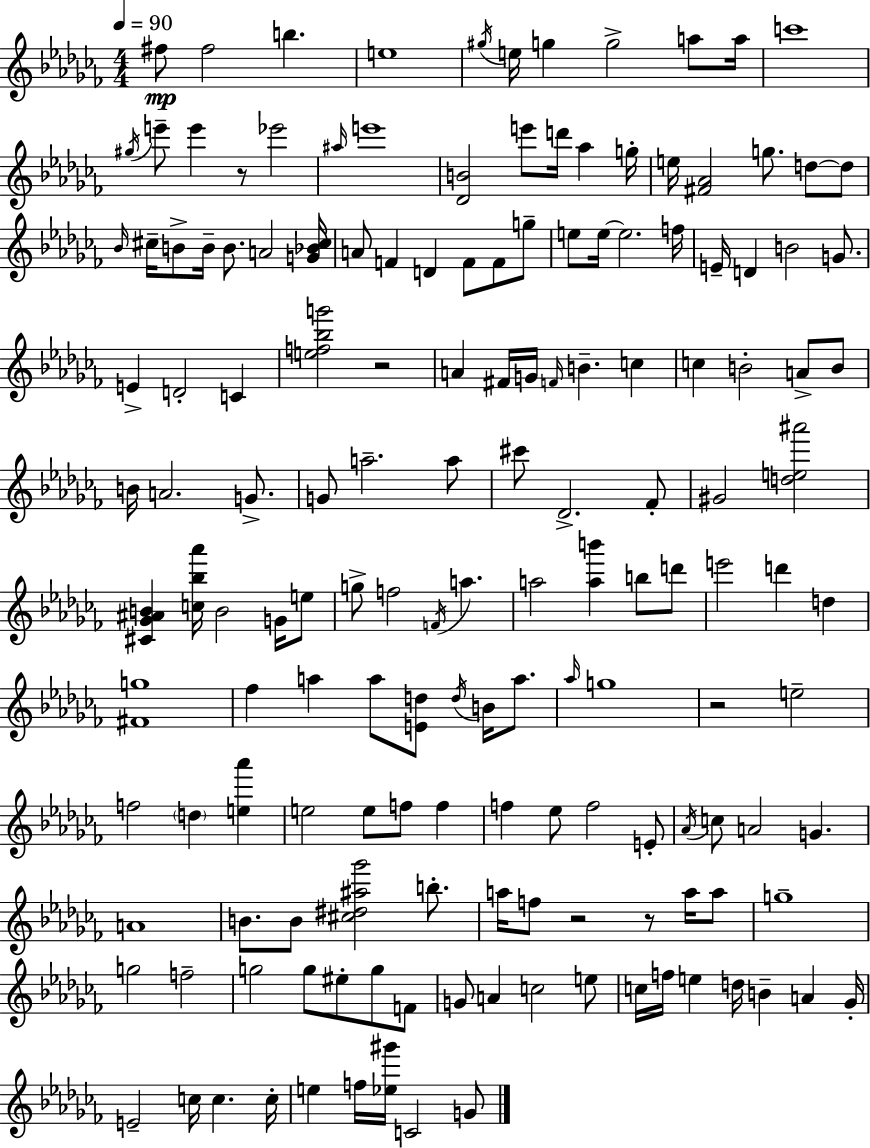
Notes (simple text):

F#5/e F#5/h B5/q. E5/w {G#5/s} E5/s G5/q G5/h A5/e A5/s C6/w {G#5/s} E6/e E6/q R/e Eb6/h {A#5/s} E6/w [Db4,B4]/h E6/e D6/s Ab5/q G5/s E5/s [F#4,Ab4]/h G5/e. D5/e D5/e {Bb4/s} C#5/s B4/e B4/s B4/e. A4/h [G4,Bb4,C#5]/s A4/e F4/q D4/q F4/e F4/e G5/e E5/e E5/s E5/h. F5/s E4/s D4/q B4/h G4/e. E4/q D4/h C4/q [E5,F5,Bb5,G6]/h R/h A4/q F#4/s G4/s {F4/s} B4/q. C5/q C5/q B4/h A4/e B4/e B4/s A4/h. G4/e. G4/e A5/h. A5/e C#6/e Db4/h. Fb4/e G#4/h [D5,E5,A#6]/h [C#4,Gb4,A#4,B4]/q [C5,Bb5,Ab6]/s B4/h G4/s E5/e G5/e F5/h {F4/s} A5/q. A5/h [A5,B6]/q B5/e D6/e E6/h D6/q D5/q [F#4,G5]/w Fb5/q A5/q A5/e [E4,D5]/e {D5/s} B4/s A5/e. {Ab5/s} G5/w R/h E5/h F5/h D5/q [E5,Ab6]/q E5/h E5/e F5/e F5/q F5/q Eb5/e F5/h E4/e {Ab4/s} C5/e A4/h G4/q. A4/w B4/e. B4/e [C#5,D#5,A#5,Gb6]/h B5/e. A5/s F5/e R/h R/e A5/s A5/e G5/w G5/h F5/h G5/h G5/e E#5/e G5/e F4/e G4/e A4/q C5/h E5/e C5/s F5/s E5/q D5/s B4/q A4/q Gb4/s E4/h C5/s C5/q. C5/s E5/q F5/s [Eb5,G#6]/s C4/h G4/e